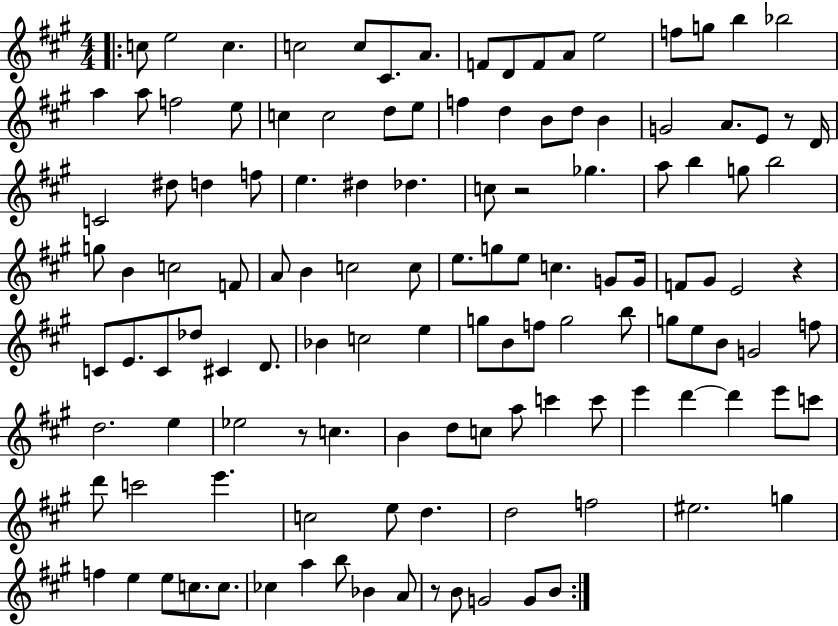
C5/e E5/h C5/q. C5/h C5/e C#4/e. A4/e. F4/e D4/e F4/e A4/e E5/h F5/e G5/e B5/q Bb5/h A5/q A5/e F5/h E5/e C5/q C5/h D5/e E5/e F5/q D5/q B4/e D5/e B4/q G4/h A4/e. E4/e R/e D4/s C4/h D#5/e D5/q F5/e E5/q. D#5/q Db5/q. C5/e R/h Gb5/q. A5/e B5/q G5/e B5/h G5/e B4/q C5/h F4/e A4/e B4/q C5/h C5/e E5/e. G5/e E5/e C5/q. G4/e G4/s F4/e G#4/e E4/h R/q C4/e E4/e. C4/e Db5/e C#4/q D4/e. Bb4/q C5/h E5/q G5/e B4/e F5/e G5/h B5/e G5/e E5/e B4/e G4/h F5/e D5/h. E5/q Eb5/h R/e C5/q. B4/q D5/e C5/e A5/e C6/q C6/e E6/q D6/q D6/q E6/e C6/e D6/e C6/h E6/q. C5/h E5/e D5/q. D5/h F5/h E#5/h. G5/q F5/q E5/q E5/e C5/e. C5/e. Cb5/q A5/q B5/e Bb4/q A4/e R/e B4/e G4/h G4/e B4/e